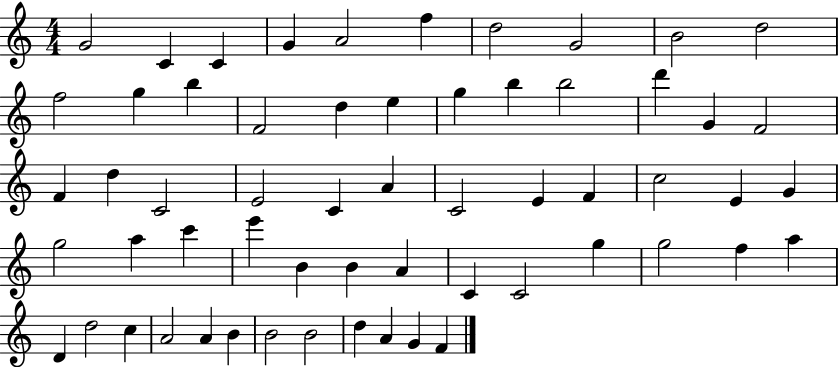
X:1
T:
M:4/4
L:1/8
K:C
G4 C2 C2 | G2 A4 f2 | d4 G4 | B4 d4 |
f4 g2 b2 | F4 d2 e2 | g2 b2 b4 | d'2 G2 F4 |
F2 d2 C4 | E4 C2 A2 | C4 E2 F2 | c4 E2 G2 |
g4 a2 c'2 | e'2 B2 B2 A2 | C2 C4 g2 | g4 f2 a2 |
D2 d4 c2 | A4 A2 B2 | B4 B4 | d2 A2 G2 F2 |]